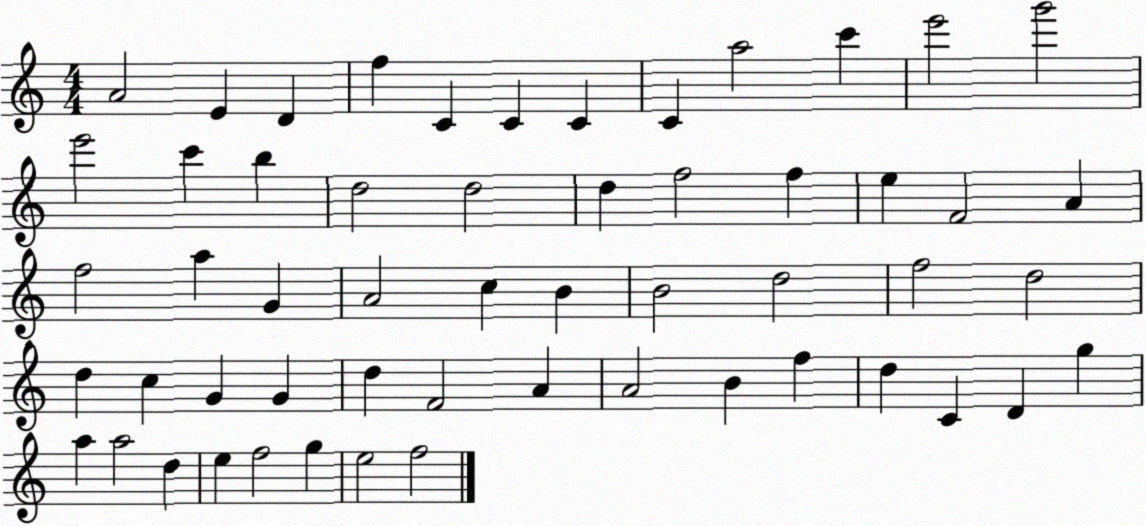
X:1
T:
M:4/4
L:1/8
K:C
A4 E2 D2 | f2 C2 C2 C2 | C2 a4 c'2 | e'4 g'4 |
e'4 c'2 b2 | d4 d4 | d2 f4 f2 | e2 F4 A2 |
f4 a2 G2 | A4 c2 B2 | B4 d4 | f4 d4 |
d2 c2 G2 G2 | d2 F4 A2 | A4 B2 f2 | d2 C2 D2 g2 |
a2 a4 d2 | e2 f4 g2 | e4 f4 |]